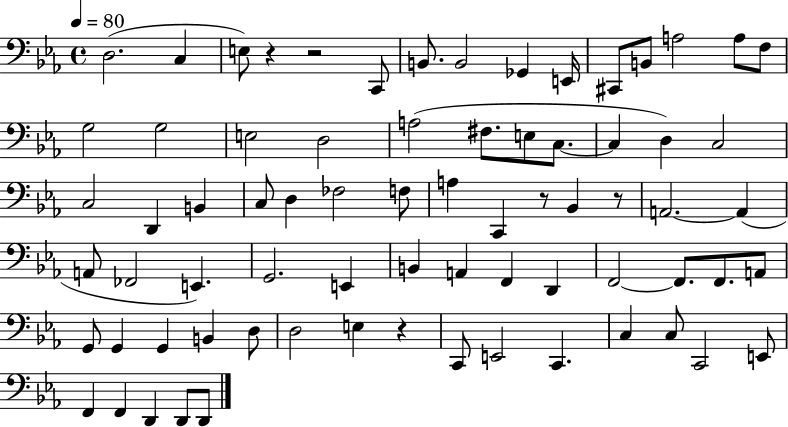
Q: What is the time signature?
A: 4/4